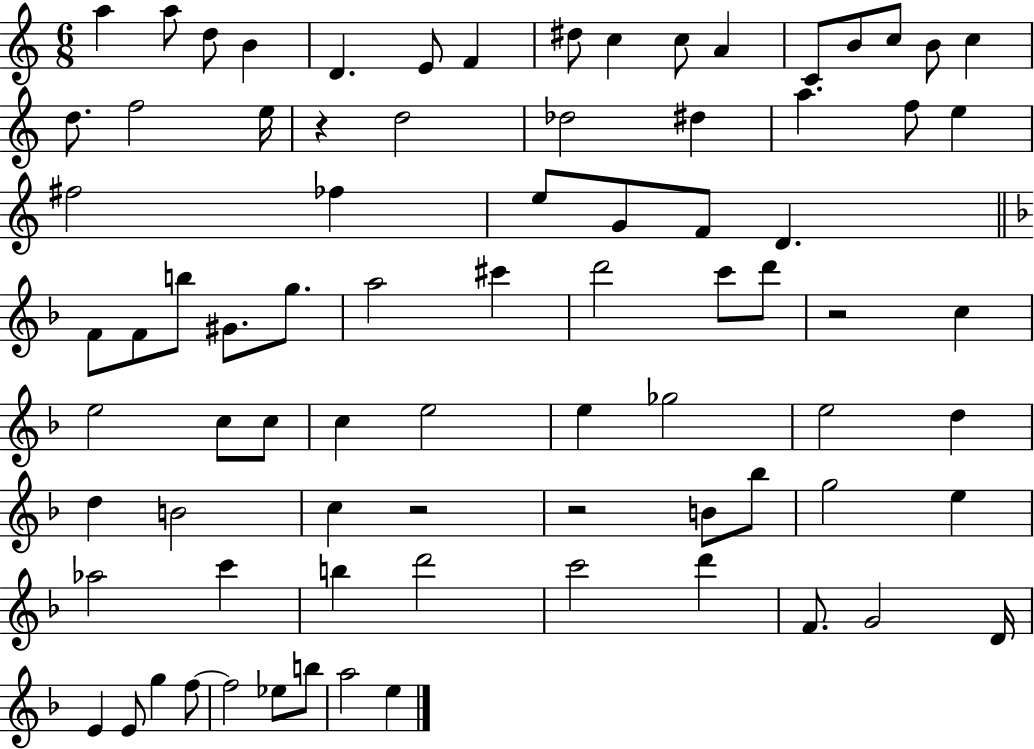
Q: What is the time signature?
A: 6/8